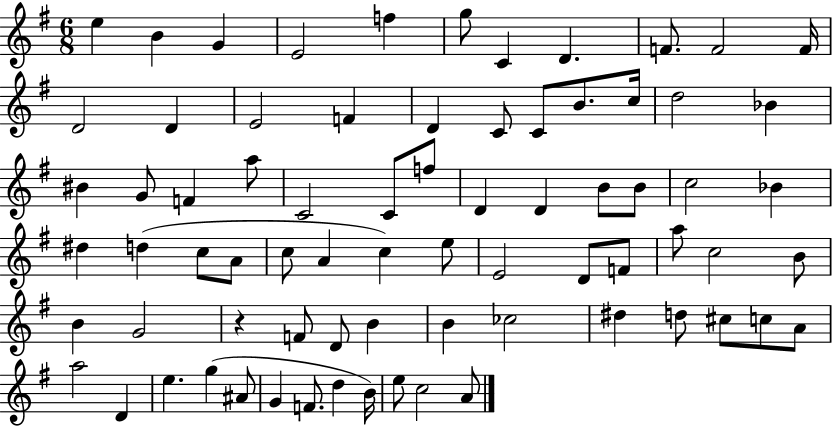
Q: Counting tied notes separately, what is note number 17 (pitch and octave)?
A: C4